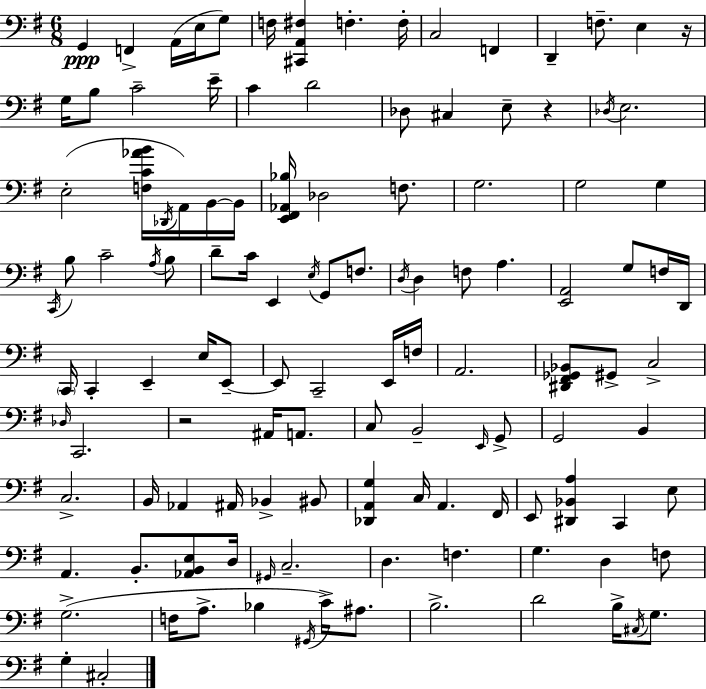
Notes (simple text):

G2/q F2/q A2/s E3/s G3/e F3/s [C#2,A2,F#3]/q F3/q. F3/s C3/h F2/q D2/q F3/e. E3/q R/s G3/s B3/e C4/h E4/s C4/q D4/h Db3/e C#3/q E3/e R/q {Db3/s} E3/h. E3/h [F3,C4,Ab4,B4]/s {Db2/s} A2/s B2/s B2/s [E2,F#2,Ab2,Bb3]/s Db3/h F3/e. G3/h. G3/h G3/q {C2/s} B3/e C4/h {A3/s} B3/e D4/e C4/s E2/q {E3/s} G2/e F3/e. {D3/s} D3/q F3/e A3/q. [E2,A2]/h G3/e F3/s D2/s C2/s C2/q E2/q E3/s E2/e E2/e C2/h E2/s F3/s A2/h. [D#2,F#2,Gb2,Bb2]/e G#2/e C3/h {Db3/s} C2/h. R/h A#2/s A2/e. C3/e B2/h {E2/s} G2/e G2/h B2/q C3/h. B2/s Ab2/q A#2/s Bb2/q B#2/e [Db2,A2,G3]/q C3/s A2/q. F#2/s E2/e [D#2,Bb2,A3]/q C2/q E3/e A2/q. B2/e. [Ab2,B2,E3]/e D3/s {G#2/s} C3/h. D3/q. F3/q. G3/q. D3/q F3/e G3/h. F3/s A3/e. Bb3/q {G#2/s} C4/s A#3/e. B3/h. D4/h B3/s {C#3/s} G3/e. G3/q C#3/h